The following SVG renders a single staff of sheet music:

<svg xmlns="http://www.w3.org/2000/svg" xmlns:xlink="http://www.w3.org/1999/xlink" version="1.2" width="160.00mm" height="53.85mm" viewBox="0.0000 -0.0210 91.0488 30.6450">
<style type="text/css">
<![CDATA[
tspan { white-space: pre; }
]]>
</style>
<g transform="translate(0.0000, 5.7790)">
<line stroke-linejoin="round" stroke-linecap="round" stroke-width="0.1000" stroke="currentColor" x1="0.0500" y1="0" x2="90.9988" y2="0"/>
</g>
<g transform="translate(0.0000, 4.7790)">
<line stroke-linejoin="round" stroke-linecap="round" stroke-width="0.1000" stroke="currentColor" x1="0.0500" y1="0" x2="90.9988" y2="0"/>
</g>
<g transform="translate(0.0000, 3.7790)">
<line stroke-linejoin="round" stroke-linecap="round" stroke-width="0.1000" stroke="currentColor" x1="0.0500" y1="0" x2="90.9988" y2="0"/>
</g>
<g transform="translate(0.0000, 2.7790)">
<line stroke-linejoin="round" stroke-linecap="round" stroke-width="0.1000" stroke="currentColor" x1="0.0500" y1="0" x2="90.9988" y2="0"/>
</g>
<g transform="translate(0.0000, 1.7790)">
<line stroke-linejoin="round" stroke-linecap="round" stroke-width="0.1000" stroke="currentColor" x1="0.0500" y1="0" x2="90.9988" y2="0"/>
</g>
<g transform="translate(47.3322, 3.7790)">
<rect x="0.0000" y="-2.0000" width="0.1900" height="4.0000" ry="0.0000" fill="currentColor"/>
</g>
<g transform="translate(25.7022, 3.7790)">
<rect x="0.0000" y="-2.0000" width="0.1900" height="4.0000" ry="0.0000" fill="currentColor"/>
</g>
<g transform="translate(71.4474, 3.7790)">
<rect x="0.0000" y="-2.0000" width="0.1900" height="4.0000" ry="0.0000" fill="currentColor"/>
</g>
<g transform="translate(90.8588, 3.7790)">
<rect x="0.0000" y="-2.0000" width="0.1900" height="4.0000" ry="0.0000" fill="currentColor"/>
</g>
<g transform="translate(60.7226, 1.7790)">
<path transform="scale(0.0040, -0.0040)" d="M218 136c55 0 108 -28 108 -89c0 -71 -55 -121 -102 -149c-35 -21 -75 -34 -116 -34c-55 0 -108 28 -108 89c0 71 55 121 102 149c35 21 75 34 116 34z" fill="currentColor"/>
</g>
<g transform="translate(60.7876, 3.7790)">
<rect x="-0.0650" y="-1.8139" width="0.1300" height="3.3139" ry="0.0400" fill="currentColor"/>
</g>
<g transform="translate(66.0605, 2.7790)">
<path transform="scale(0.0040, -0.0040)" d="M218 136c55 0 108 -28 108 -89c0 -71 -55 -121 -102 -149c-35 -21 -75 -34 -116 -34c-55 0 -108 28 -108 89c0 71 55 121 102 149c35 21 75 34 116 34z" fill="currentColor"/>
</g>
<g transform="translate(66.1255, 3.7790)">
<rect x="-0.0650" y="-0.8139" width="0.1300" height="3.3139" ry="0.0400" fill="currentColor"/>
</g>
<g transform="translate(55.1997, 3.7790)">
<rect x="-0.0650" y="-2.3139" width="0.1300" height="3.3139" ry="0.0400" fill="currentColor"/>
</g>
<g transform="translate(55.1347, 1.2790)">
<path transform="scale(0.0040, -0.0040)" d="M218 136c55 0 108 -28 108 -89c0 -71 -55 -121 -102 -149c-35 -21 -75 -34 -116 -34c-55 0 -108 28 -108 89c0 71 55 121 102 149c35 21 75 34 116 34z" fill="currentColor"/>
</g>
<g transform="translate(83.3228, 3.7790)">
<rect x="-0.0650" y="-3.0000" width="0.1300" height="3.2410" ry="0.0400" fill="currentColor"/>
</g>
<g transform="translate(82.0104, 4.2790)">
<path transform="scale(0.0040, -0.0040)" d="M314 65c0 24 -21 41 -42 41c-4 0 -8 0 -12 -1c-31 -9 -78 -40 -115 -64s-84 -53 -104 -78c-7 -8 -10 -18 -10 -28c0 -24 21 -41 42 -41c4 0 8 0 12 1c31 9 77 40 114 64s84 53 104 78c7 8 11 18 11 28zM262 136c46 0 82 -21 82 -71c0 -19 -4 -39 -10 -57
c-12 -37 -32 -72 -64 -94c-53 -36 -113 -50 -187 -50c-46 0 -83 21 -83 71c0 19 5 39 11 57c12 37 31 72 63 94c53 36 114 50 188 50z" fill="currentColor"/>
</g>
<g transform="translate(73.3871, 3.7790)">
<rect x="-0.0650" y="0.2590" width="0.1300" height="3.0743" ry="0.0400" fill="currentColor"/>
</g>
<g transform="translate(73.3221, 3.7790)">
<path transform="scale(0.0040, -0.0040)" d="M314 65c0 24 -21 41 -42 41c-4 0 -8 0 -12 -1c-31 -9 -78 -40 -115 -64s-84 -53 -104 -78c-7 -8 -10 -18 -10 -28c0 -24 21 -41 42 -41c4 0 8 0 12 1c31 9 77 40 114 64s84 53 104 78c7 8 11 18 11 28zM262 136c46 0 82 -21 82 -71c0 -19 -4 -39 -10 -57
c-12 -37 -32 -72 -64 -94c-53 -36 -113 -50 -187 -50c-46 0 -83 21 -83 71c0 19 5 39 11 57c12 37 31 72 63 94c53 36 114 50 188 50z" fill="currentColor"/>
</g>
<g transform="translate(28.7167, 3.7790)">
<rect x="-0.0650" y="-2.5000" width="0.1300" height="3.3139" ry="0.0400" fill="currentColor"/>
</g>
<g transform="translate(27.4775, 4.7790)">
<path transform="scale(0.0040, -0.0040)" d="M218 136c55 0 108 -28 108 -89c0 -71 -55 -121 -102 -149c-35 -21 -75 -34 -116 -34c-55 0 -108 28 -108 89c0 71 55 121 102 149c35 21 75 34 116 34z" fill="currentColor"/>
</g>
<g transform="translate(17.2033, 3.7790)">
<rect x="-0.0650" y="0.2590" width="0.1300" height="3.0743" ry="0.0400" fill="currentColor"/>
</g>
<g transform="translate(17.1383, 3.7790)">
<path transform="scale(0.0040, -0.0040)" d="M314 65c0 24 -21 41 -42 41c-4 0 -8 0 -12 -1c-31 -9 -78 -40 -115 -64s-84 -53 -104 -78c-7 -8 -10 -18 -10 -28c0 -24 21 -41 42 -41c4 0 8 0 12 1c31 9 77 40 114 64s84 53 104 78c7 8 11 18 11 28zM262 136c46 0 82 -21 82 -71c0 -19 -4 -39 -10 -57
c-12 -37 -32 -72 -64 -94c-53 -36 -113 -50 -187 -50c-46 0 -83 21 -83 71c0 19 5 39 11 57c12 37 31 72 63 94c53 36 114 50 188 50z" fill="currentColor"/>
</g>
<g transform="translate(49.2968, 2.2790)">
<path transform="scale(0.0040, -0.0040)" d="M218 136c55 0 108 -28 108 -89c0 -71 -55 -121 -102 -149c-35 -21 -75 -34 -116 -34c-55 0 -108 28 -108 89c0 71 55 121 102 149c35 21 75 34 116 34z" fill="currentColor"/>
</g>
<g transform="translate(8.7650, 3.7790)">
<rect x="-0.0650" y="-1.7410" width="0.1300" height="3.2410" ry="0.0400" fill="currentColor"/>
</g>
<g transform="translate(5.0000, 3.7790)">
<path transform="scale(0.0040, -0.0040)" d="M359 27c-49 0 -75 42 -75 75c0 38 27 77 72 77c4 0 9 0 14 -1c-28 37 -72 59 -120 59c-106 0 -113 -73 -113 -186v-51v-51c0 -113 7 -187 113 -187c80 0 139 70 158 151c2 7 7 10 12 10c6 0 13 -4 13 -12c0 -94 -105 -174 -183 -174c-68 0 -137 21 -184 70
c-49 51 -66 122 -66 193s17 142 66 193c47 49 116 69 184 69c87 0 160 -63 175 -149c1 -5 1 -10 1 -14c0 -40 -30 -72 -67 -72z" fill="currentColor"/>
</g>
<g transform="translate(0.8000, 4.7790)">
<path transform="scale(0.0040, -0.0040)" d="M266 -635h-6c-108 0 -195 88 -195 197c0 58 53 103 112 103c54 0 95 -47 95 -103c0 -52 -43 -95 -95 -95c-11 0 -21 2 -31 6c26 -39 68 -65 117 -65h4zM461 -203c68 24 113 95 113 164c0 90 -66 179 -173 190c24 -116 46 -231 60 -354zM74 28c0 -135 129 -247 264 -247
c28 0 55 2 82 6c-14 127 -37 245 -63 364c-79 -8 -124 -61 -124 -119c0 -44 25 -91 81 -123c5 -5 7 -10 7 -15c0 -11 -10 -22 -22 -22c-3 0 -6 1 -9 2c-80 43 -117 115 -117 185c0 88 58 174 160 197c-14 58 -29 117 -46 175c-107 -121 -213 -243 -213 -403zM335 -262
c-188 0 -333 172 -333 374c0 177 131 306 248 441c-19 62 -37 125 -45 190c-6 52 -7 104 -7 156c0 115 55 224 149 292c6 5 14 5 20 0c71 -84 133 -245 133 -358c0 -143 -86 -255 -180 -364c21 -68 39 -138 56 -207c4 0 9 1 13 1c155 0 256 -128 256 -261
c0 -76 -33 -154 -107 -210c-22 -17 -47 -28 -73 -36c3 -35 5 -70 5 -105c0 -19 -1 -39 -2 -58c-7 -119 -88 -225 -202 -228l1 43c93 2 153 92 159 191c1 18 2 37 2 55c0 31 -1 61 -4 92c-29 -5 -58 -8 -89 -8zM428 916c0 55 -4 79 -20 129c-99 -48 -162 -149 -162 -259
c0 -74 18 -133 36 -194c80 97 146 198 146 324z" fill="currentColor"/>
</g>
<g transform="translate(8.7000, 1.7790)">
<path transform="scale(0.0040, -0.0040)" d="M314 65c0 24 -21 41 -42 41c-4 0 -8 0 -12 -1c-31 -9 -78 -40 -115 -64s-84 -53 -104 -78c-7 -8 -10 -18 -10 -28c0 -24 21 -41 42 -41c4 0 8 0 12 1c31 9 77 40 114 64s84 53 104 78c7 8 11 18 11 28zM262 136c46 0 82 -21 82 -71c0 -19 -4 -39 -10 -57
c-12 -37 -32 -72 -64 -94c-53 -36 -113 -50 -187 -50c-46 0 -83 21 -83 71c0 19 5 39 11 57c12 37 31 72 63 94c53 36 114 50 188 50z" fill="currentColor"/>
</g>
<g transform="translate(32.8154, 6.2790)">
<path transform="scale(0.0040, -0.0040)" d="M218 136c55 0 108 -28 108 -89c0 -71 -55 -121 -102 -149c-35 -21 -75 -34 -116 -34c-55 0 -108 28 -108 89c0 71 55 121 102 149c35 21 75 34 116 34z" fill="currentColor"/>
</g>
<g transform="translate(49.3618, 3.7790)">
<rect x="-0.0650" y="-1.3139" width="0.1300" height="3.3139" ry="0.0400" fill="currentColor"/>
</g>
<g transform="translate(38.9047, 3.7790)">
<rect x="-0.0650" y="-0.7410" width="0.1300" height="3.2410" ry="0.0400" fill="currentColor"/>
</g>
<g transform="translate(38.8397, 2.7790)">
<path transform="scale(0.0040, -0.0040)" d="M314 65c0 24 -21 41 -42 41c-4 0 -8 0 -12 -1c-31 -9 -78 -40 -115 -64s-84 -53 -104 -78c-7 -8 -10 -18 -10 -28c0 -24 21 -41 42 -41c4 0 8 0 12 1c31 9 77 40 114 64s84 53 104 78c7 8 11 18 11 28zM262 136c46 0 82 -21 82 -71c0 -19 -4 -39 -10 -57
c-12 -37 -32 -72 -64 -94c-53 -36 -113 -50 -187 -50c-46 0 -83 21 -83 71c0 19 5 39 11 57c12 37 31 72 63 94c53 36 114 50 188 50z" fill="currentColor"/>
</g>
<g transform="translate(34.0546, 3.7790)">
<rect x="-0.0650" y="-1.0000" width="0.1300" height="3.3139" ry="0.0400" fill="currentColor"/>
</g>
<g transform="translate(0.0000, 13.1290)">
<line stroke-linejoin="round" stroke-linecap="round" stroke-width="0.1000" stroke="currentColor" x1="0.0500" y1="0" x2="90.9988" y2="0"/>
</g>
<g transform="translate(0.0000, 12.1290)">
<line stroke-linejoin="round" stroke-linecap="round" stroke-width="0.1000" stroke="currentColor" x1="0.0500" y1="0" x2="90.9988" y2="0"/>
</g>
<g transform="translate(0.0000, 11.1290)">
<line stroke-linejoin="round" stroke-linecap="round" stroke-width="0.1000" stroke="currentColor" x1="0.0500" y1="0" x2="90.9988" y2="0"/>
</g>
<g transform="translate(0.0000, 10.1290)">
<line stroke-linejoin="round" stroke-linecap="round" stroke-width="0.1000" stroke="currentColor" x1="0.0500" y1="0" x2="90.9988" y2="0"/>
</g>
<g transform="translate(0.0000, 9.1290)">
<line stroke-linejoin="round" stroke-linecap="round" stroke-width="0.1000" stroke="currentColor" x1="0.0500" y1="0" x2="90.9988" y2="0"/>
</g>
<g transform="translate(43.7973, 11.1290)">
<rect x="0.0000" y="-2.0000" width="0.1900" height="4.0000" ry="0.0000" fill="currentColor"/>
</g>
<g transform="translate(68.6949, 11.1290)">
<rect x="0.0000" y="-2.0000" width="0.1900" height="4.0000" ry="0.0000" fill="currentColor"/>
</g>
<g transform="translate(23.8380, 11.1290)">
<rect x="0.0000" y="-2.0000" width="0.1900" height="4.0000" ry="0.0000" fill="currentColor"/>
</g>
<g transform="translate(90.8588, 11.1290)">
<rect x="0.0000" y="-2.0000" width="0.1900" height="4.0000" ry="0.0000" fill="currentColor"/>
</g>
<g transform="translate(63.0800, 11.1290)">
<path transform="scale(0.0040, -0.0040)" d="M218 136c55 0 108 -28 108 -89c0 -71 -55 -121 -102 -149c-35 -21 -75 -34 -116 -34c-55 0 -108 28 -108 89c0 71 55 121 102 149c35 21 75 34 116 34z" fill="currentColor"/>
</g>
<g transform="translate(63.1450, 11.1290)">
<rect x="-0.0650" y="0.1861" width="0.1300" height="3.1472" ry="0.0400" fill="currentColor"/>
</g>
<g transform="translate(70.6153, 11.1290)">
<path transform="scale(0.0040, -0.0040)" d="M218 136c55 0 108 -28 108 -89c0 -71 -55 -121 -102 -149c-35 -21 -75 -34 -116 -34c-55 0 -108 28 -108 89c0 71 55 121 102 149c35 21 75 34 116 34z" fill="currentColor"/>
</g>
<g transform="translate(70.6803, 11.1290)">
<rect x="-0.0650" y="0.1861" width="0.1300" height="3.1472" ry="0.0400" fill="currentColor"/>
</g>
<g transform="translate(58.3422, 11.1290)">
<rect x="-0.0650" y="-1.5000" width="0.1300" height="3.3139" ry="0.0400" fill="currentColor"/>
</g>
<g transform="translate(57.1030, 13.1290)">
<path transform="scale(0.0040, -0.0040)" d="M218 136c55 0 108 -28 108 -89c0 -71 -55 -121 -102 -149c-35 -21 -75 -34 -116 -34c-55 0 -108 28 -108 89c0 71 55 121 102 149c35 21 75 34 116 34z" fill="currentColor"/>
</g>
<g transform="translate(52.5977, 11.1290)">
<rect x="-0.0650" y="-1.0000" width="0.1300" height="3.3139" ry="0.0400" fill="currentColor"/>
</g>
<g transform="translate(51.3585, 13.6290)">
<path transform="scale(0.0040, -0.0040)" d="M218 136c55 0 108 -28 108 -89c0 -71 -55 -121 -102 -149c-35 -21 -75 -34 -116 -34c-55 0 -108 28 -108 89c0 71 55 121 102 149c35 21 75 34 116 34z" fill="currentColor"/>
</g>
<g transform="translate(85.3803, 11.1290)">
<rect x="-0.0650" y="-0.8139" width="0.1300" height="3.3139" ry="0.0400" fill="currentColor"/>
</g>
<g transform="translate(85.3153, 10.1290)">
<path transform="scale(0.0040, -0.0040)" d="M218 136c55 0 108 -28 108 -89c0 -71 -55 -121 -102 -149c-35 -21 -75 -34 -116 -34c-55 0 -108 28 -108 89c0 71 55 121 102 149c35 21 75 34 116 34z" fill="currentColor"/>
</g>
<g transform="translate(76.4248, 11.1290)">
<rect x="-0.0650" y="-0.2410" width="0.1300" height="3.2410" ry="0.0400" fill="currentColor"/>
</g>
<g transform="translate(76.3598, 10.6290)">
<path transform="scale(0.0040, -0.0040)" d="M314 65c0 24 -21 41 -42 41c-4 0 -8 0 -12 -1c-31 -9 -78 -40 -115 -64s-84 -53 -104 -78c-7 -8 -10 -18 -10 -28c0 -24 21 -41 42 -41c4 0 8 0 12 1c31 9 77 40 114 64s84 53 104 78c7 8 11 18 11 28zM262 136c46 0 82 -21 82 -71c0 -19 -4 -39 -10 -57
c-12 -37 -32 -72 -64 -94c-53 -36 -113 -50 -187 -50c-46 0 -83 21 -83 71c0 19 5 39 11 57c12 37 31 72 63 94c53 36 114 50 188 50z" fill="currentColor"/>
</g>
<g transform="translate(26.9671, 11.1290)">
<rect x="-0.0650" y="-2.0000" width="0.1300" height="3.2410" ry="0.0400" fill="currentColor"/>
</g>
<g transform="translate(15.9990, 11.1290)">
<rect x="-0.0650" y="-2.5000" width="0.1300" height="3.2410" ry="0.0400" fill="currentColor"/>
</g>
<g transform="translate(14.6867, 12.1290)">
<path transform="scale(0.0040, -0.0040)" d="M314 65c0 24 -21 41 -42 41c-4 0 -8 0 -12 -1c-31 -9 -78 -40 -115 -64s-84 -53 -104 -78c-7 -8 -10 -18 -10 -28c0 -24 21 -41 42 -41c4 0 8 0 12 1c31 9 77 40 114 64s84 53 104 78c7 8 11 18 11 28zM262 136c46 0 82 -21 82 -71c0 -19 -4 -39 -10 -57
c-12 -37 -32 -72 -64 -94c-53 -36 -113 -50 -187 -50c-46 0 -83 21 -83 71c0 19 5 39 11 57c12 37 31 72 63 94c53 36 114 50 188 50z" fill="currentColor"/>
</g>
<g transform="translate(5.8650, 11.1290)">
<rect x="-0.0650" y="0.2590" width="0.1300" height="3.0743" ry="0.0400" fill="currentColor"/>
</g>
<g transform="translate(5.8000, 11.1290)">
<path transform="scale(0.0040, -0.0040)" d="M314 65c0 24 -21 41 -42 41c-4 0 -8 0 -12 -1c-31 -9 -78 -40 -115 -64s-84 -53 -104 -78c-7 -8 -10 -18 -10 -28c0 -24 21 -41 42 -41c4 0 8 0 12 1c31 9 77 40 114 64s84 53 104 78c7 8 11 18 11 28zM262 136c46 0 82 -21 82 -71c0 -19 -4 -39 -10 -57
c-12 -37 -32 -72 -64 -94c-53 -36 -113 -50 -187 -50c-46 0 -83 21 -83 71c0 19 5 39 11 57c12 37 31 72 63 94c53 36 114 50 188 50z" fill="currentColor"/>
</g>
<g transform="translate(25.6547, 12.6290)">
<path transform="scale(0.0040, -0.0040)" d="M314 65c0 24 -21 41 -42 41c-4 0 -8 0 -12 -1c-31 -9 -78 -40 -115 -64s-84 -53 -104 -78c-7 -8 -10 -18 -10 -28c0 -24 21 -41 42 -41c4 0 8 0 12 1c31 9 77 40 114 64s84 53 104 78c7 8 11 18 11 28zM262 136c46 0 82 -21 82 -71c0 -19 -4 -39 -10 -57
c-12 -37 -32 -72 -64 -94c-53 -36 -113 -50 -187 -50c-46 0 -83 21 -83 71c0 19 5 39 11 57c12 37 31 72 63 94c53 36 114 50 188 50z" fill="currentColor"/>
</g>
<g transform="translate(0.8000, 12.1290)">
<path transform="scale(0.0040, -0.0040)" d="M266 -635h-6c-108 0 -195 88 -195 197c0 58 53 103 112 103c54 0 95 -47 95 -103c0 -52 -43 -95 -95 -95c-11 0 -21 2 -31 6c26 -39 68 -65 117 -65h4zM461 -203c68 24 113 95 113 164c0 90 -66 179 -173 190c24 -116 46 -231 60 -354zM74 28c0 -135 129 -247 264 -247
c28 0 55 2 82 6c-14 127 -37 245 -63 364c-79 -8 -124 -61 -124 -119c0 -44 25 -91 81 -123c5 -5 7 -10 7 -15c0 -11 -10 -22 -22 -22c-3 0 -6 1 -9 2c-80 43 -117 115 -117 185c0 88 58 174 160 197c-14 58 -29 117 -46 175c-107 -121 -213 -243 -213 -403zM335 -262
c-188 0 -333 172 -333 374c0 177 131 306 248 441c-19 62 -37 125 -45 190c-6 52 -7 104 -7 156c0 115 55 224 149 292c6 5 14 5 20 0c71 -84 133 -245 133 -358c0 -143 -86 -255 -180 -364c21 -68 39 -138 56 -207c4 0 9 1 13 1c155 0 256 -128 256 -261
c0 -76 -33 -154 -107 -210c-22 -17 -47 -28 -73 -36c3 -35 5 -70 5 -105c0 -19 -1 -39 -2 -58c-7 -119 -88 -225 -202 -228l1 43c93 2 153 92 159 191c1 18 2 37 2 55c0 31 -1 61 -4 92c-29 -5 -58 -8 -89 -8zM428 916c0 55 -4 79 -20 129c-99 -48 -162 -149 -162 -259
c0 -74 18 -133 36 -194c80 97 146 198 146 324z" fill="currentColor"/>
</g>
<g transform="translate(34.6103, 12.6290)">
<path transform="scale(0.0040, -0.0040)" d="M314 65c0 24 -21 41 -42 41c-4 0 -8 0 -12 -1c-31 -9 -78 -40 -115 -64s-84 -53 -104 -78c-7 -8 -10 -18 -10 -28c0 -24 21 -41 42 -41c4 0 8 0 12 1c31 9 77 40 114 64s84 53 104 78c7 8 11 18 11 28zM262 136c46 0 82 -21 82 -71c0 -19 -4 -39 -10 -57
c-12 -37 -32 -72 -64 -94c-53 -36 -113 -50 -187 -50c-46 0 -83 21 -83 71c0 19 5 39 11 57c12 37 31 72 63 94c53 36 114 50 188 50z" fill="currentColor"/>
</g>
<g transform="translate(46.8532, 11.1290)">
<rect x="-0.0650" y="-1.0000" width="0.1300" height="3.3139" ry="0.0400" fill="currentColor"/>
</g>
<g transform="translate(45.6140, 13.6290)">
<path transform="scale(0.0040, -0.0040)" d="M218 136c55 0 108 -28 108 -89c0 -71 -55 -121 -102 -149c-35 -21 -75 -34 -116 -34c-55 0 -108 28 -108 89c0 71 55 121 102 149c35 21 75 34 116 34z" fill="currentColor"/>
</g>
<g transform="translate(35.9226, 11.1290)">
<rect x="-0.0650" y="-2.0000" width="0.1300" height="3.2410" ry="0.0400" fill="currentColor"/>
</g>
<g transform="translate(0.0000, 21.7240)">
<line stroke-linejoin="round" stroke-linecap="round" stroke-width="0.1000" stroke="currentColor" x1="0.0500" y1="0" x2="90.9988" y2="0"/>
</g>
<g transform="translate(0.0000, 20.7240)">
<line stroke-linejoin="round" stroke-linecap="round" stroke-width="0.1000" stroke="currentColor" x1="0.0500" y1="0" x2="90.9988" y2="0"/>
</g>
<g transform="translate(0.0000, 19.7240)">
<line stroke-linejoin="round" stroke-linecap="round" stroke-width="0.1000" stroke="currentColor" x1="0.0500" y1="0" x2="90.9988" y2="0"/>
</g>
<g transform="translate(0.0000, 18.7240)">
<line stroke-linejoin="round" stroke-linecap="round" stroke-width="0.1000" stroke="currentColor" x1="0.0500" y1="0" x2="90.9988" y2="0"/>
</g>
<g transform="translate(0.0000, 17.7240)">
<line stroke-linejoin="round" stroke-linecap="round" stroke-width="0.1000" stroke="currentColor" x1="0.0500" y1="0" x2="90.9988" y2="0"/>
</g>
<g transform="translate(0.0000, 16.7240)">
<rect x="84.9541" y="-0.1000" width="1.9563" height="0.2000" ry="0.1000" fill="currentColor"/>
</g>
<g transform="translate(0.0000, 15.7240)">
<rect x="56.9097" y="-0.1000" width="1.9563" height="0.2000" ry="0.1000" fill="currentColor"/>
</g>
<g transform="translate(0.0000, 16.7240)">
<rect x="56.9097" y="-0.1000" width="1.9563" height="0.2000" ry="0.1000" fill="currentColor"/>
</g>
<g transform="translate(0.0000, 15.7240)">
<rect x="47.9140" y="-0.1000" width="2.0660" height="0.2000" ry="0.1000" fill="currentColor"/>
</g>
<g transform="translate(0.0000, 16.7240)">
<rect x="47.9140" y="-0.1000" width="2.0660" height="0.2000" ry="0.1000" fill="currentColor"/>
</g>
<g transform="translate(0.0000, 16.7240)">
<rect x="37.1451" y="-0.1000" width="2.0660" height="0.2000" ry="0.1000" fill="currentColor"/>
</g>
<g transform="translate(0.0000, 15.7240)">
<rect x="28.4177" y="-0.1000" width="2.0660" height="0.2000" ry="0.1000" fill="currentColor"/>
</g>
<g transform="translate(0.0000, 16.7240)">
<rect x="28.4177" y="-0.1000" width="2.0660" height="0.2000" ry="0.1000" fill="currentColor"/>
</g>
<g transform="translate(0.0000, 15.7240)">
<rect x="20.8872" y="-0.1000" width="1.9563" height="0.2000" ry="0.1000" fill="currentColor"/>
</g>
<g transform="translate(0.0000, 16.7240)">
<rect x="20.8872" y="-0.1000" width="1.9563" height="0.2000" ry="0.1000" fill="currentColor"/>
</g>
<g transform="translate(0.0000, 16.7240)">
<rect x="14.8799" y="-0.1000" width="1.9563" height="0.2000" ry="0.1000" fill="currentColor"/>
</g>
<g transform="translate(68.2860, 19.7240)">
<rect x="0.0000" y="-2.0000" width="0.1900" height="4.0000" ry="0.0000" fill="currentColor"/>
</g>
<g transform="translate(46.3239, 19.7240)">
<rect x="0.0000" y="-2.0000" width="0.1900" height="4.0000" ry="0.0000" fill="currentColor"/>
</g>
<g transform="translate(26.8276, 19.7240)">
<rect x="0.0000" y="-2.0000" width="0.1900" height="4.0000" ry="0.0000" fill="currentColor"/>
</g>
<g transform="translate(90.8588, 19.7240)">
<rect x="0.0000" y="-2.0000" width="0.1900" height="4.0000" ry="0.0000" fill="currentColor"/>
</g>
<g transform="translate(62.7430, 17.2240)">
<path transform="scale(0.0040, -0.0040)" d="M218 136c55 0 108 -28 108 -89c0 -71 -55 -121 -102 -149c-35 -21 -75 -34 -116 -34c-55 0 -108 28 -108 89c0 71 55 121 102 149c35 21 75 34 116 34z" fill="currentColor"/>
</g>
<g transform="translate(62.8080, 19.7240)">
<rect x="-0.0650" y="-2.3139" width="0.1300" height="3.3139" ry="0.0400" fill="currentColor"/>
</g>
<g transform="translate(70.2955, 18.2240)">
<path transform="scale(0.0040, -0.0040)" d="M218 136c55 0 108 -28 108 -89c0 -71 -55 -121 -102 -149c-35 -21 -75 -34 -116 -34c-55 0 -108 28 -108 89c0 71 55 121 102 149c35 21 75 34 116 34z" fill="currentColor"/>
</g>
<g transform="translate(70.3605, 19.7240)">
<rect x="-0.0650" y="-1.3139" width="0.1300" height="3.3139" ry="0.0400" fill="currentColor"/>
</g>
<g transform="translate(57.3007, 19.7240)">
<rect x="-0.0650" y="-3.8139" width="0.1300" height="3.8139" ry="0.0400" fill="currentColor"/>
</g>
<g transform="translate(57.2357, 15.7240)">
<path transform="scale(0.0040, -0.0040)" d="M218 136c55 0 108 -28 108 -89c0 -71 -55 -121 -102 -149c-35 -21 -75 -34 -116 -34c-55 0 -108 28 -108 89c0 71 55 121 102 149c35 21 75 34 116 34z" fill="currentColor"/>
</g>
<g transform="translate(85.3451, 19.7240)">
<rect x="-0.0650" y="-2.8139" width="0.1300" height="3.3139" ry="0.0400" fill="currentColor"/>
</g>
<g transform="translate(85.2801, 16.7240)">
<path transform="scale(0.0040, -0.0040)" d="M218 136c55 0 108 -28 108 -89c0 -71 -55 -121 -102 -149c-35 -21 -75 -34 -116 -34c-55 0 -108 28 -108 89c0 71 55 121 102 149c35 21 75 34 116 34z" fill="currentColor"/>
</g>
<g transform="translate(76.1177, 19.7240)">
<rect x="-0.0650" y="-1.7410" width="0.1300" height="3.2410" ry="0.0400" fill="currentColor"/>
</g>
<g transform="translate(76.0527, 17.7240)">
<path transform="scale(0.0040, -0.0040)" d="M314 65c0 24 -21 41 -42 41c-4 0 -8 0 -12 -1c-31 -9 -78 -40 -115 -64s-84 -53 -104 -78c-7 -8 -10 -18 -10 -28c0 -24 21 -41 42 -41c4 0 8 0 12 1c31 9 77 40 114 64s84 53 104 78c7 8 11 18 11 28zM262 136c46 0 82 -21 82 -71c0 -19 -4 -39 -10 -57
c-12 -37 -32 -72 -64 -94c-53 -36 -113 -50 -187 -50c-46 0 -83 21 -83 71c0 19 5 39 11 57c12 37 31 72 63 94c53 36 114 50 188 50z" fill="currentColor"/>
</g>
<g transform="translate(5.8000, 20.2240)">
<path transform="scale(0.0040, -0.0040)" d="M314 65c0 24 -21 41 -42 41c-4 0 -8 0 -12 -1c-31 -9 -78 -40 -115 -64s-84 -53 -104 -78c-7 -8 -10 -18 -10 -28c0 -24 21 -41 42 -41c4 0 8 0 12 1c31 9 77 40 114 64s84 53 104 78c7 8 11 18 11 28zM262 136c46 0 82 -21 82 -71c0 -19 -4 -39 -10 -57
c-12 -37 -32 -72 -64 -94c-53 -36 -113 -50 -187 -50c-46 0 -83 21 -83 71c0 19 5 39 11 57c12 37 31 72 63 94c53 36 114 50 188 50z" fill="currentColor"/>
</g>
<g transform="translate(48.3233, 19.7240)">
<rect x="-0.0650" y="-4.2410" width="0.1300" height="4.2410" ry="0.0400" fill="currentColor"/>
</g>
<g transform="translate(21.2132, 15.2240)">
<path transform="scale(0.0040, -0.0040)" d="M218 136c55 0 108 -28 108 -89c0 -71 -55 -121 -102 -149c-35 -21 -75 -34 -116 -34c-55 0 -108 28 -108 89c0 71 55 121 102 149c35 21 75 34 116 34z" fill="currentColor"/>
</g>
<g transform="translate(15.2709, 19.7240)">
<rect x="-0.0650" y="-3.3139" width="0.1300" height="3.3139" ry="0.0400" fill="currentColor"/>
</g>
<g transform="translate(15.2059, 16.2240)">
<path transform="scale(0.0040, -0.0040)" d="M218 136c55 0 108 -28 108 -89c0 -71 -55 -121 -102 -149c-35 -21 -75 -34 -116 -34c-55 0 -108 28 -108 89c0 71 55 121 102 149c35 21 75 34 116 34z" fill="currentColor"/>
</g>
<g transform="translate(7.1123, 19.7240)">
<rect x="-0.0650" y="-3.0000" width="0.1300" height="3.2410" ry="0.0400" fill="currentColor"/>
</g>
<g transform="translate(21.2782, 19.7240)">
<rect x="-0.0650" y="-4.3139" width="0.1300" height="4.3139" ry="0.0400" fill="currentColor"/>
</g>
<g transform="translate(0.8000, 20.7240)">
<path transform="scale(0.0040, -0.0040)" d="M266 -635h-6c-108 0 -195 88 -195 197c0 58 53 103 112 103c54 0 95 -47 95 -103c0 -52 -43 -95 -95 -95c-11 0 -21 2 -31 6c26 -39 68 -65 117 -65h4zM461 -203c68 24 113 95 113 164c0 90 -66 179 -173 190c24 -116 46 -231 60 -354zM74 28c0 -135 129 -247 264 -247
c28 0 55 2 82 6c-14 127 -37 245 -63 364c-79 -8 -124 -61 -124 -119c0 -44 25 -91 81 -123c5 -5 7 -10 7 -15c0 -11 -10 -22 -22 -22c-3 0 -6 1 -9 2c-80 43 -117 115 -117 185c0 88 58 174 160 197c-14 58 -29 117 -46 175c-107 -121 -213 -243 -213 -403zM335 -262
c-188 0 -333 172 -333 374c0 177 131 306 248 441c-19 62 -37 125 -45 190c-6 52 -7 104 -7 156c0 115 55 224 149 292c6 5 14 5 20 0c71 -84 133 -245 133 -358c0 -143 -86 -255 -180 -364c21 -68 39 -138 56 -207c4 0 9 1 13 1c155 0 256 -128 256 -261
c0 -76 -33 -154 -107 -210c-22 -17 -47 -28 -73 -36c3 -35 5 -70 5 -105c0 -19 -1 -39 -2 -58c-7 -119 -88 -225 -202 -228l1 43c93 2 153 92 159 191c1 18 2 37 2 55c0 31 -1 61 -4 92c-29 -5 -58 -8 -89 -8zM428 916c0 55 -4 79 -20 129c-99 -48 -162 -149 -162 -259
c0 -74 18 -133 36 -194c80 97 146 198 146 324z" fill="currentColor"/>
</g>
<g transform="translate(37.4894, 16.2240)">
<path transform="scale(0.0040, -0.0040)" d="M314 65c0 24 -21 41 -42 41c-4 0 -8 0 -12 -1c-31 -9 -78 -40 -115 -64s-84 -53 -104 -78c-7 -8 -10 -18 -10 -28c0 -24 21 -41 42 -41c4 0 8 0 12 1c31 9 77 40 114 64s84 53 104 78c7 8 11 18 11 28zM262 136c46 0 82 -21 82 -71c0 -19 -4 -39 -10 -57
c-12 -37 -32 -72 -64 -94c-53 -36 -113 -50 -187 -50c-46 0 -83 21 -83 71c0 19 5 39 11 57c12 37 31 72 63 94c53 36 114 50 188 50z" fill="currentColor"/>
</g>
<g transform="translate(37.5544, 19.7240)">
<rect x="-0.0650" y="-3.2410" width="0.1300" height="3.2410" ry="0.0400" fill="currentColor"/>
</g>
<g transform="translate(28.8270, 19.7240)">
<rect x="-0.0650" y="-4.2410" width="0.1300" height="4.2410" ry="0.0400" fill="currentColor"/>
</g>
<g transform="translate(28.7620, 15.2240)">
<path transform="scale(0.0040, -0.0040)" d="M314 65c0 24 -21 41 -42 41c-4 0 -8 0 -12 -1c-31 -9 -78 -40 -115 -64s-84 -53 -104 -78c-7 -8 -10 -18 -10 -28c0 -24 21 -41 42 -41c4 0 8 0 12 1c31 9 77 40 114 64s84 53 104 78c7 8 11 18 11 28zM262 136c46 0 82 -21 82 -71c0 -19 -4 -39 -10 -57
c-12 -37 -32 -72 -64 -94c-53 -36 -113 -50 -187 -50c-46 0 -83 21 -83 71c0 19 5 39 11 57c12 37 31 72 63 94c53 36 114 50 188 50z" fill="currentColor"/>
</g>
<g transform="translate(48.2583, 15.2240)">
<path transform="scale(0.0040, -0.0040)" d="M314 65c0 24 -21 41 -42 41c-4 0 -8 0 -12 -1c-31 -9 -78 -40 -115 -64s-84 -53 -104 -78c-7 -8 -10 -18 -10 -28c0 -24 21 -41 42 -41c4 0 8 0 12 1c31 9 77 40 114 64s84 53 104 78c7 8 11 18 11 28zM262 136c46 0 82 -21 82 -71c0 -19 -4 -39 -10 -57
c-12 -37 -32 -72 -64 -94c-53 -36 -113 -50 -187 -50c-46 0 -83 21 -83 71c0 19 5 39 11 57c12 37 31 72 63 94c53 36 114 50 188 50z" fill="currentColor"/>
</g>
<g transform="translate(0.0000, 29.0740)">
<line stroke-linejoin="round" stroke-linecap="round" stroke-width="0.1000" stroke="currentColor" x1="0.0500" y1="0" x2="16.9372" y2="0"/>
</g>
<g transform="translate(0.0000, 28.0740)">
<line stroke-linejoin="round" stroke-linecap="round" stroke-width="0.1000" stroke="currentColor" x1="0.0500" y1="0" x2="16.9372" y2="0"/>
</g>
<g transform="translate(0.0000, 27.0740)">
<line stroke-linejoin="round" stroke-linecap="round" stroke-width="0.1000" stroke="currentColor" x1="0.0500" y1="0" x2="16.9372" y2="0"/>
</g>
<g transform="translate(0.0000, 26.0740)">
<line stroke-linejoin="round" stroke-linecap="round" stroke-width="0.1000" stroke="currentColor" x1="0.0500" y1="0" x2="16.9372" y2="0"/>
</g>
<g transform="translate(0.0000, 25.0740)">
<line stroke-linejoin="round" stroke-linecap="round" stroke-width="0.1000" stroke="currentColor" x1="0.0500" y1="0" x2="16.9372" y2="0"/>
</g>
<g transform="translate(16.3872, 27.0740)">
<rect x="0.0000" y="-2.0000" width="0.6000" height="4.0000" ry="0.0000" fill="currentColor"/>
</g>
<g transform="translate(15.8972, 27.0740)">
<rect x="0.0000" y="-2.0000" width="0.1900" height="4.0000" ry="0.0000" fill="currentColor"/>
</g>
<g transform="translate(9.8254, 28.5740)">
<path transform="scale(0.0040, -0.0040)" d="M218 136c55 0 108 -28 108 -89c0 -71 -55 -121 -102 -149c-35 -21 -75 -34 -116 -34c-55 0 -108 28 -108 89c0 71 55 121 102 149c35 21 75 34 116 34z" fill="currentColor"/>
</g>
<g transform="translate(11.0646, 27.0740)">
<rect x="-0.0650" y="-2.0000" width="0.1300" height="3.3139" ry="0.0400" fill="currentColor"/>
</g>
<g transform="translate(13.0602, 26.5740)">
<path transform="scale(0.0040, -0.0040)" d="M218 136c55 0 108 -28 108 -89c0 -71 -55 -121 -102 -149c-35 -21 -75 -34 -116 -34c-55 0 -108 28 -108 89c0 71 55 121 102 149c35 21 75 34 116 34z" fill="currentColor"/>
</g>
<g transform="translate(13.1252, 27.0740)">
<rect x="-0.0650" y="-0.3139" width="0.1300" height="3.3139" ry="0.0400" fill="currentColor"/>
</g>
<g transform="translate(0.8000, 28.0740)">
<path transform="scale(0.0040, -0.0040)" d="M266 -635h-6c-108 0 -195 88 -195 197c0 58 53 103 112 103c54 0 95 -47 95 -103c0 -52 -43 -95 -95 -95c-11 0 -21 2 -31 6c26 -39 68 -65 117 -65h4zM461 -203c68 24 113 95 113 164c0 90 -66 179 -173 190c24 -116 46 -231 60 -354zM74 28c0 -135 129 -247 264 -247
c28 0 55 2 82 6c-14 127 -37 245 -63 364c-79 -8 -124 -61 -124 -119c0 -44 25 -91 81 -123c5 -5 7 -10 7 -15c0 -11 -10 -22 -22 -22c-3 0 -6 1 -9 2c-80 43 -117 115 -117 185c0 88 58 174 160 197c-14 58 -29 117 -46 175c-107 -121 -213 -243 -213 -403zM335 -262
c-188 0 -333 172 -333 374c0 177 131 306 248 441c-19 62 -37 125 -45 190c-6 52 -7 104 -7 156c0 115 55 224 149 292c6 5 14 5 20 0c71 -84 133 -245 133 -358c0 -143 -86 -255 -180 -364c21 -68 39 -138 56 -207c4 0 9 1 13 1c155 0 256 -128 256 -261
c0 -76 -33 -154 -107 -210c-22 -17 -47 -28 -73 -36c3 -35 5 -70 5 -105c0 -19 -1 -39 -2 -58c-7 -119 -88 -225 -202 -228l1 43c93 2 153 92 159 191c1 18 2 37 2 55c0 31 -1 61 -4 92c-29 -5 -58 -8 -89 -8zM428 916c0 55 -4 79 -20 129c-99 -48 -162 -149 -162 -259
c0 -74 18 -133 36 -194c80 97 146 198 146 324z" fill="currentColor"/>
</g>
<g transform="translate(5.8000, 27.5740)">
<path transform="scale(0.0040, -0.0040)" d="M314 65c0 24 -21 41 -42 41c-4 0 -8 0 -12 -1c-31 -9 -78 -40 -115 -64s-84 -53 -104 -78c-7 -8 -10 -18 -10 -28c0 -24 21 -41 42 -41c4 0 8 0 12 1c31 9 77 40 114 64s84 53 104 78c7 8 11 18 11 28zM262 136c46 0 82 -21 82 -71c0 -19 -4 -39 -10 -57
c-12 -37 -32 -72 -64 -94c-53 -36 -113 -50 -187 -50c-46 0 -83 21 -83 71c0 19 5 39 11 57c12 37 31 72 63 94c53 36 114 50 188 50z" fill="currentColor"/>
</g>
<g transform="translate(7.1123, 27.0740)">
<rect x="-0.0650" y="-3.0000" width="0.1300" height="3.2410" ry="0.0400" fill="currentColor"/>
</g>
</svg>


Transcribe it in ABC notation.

X:1
T:
M:C
L:1/8
K:C
f4 B4 | G2 D2 d4 | e2 g2 f2 d2 | B4 A4 |
B4 G4 | F4 F4 | D2 D2 E2 B2 | B2 c4 d2 |
A4 b2 d'2 | d'4 b4 | d'4 c'2 g2 | e2 f4 a2 |
A4 F2 c2 |]